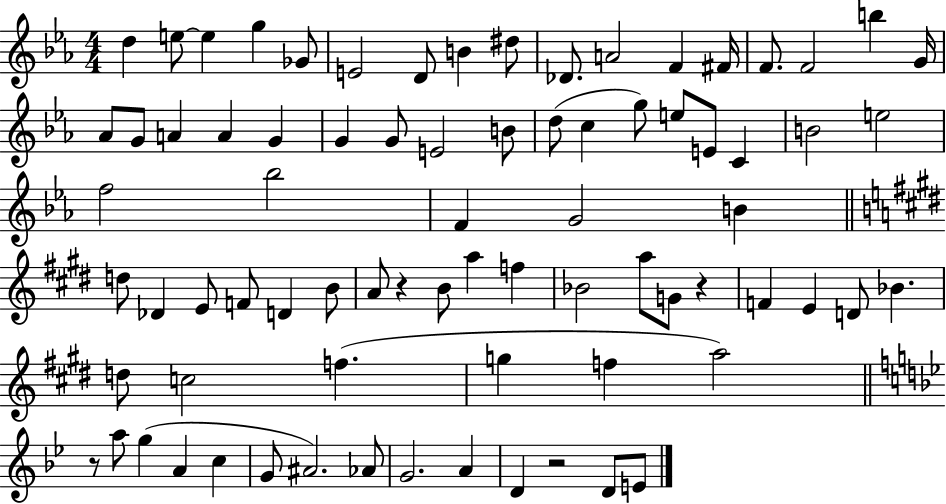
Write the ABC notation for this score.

X:1
T:
M:4/4
L:1/8
K:Eb
d2 =e- =e2 g2 _G | =E4 D =B2 ^d | _D3/2 =A4 F2 ^F/2 | F3/2 F4 =b2 G/2 |
A G =A2 =A2 G2 | G2 G =E4 =B | (d c2 g) =e =E C2 | =B4 =e4 |
f4 b4 | F2 G4 =B2 ||
K:E
=d _D2 E =F =D2 B | A z2 B a2 =f2 | _B4 a =G z2 | =F2 E2 =D _B3 |
=d =c4 (=f3 | =g2 =f2 a4) ||
K:Gm
z a (g2 A2 c2 | G ^A6) _A | G6 A2 | D2 z4 D =E |]